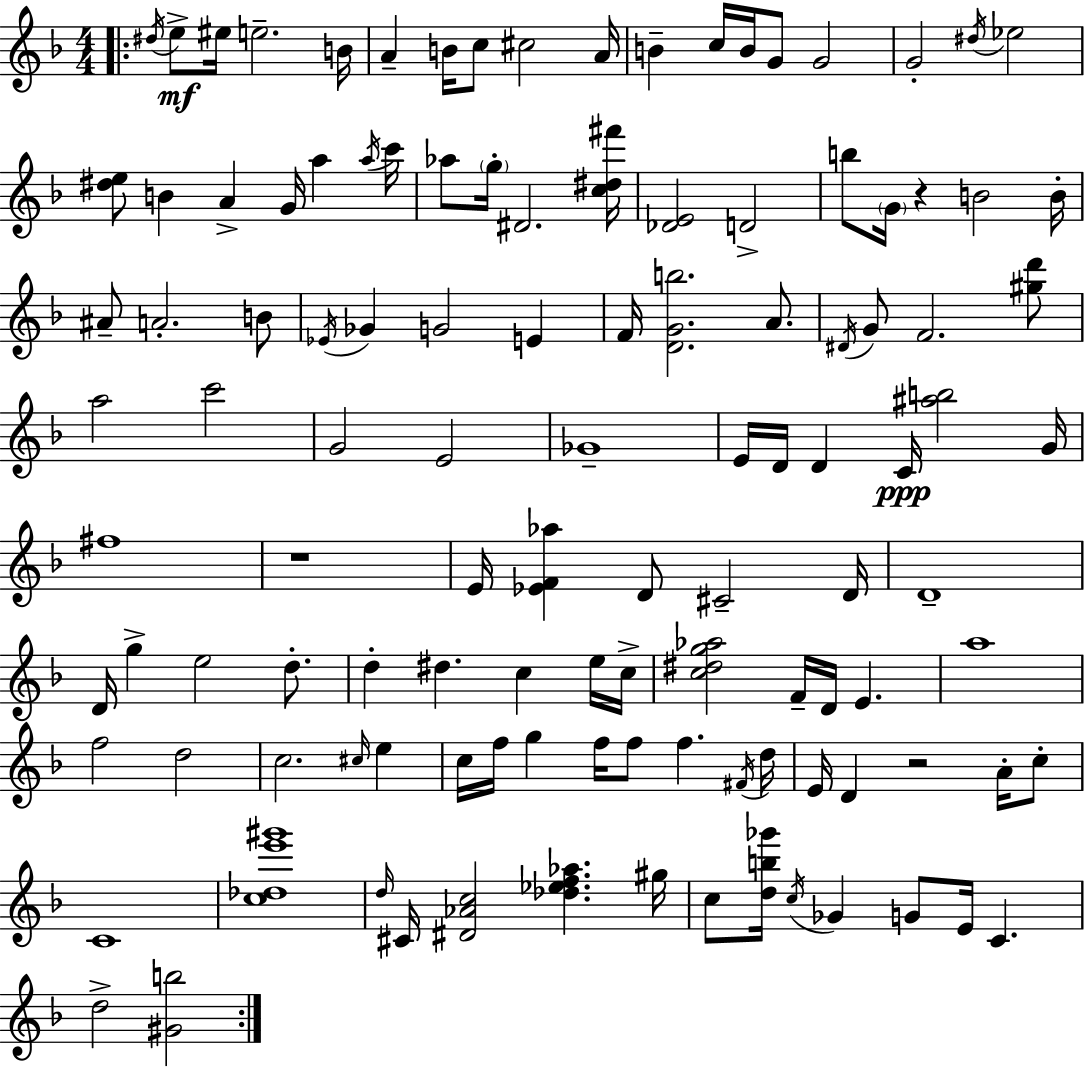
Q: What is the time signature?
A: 4/4